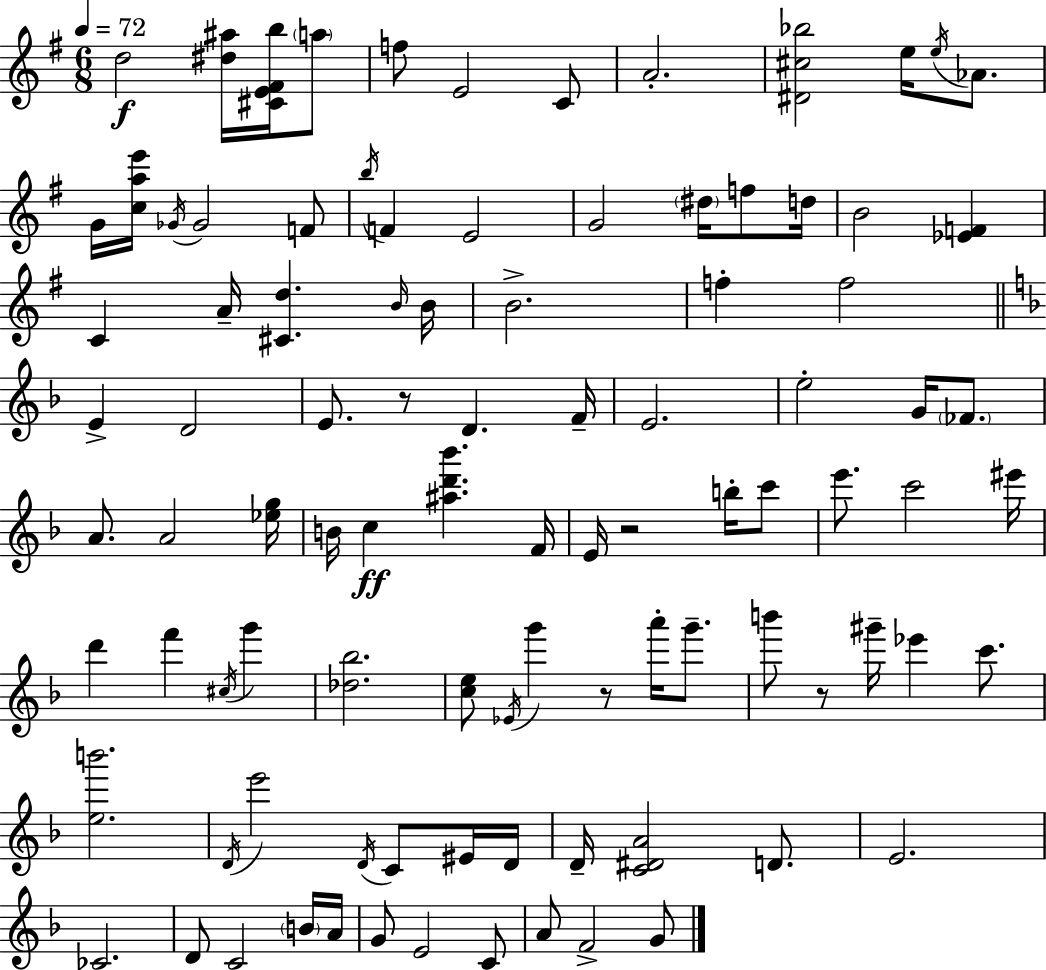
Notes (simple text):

D5/h [D#5,A#5]/s [C#4,E4,F#4,B5]/s A5/e F5/e E4/h C4/e A4/h. [D#4,C#5,Bb5]/h E5/s {E5/s} Ab4/e. G4/s [C5,A5,E6]/s {Gb4/s} Gb4/h F4/e {B5/s} F4/q E4/h G4/h D#5/s F5/e D5/s B4/h [Eb4,F4]/q C4/q A4/s [C#4,D5]/q. {B4/s} B4/s B4/h. F5/q F5/h E4/q D4/h E4/e. R/e D4/q. F4/s E4/h. E5/h G4/s Fb4/e. A4/e. A4/h [Eb5,G5]/s B4/s C5/q [A#5,D6,Bb6]/q. F4/s E4/s R/h B5/s C6/e E6/e. C6/h E#6/s D6/q F6/q {C#5/s} G6/q [Db5,Bb5]/h. [C5,E5]/e {Eb4/s} G6/q R/e A6/s G6/e. B6/e R/e G#6/s Eb6/q C6/e. [E5,B6]/h. {D4/s} E6/h {D4/s} C4/e E#4/s D4/s D4/s [C4,D#4,A4]/h D4/e. E4/h. Cb4/h. D4/e C4/h B4/s A4/s G4/e E4/h C4/e A4/e F4/h G4/e